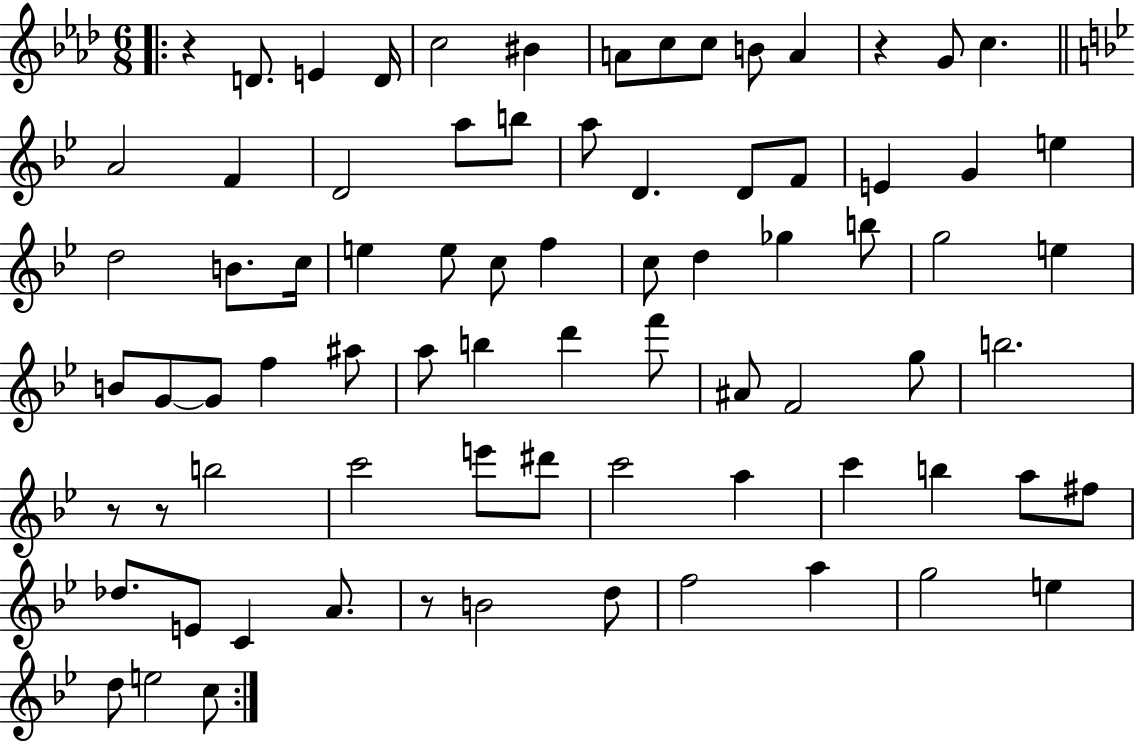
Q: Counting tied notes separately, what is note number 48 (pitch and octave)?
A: F4